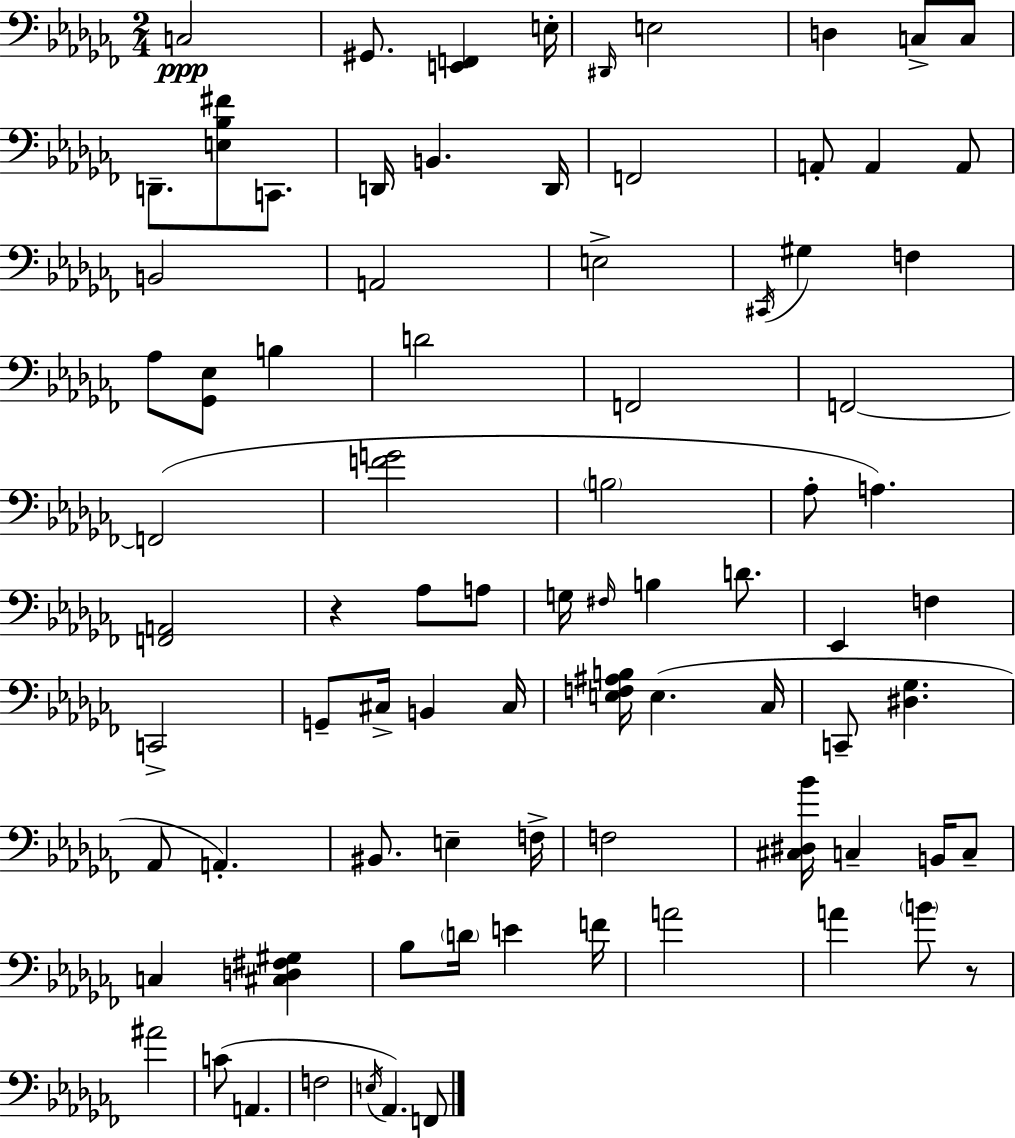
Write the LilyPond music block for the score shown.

{
  \clef bass
  \numericTimeSignature
  \time 2/4
  \key aes \minor
  c2\ppp | gis,8. <e, f,>4 e16-. | \grace { dis,16 } e2 | d4 c8-> c8 | \break d,8.-- <e bes fis'>8 c,8. | d,16 b,4. d,16 | f,2 | a,8-. a,4 a,8 | \break b,2 | a,2 | e2-> | \acciaccatura { cis,16 } gis4 f4 | \break aes8 <ges, ees>8 b4 | d'2 | f,2 | f,2~ | \break f,2( | <f' g'>2 | \parenthesize b2 | aes8-. a4.) | \break <f, a,>2 | r4 aes8 a8 | g16 \grace { fis16 } b4 d'8. | ees,4 f4 | \break c,2-> | g,8-- cis16-> b,4 cis16 | <e f ais b>16 e4.( ces16 | c,8-- <dis ges>4. | \break aes,8 a,4.-.) | bis,8. e4-- f16-> | f2 | <cis dis bes'>16 c4-- b,16 c8-- | \break c4 <cis d fis gis>4 | bes8 \parenthesize d'16 e'4 f'16 | a'2 | a'4 \parenthesize b'8 r8 | \break ais'2 | c'8( a,4. | f2 | \acciaccatura { e16 } aes,4.) f,8 | \break \bar "|."
}